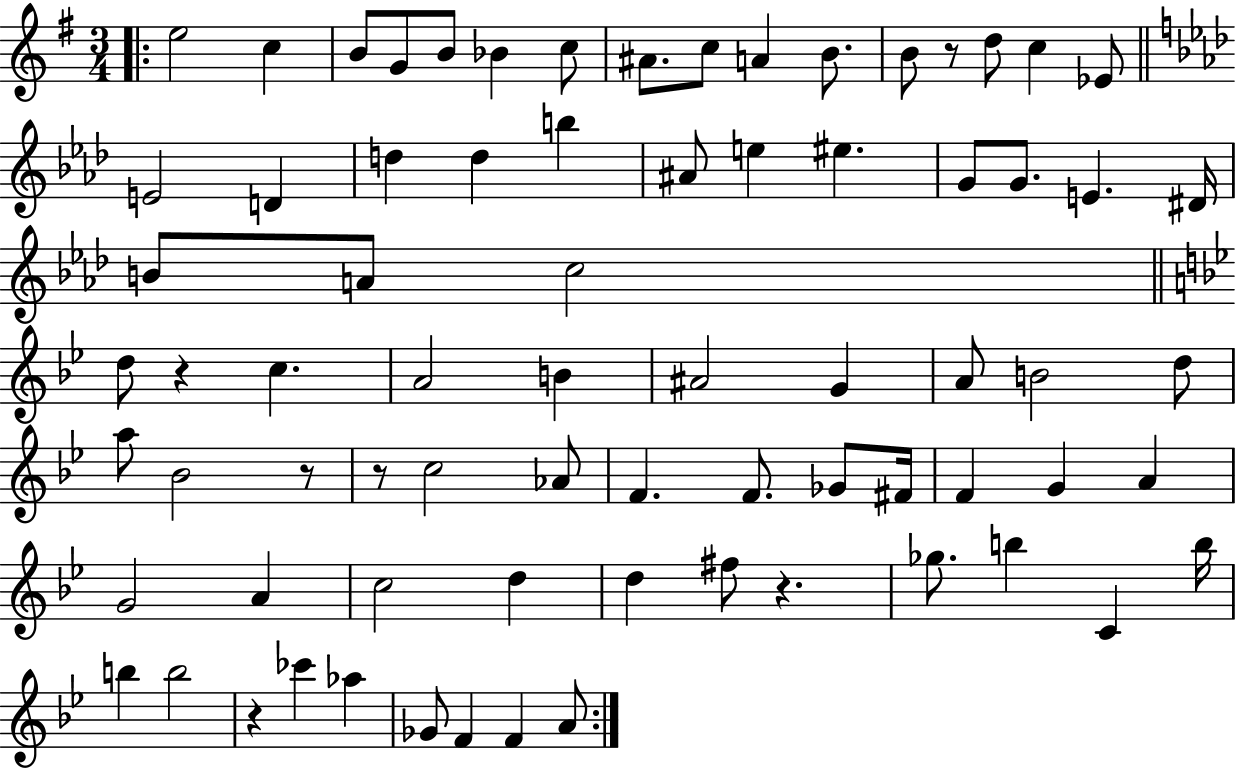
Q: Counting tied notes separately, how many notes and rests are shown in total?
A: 74